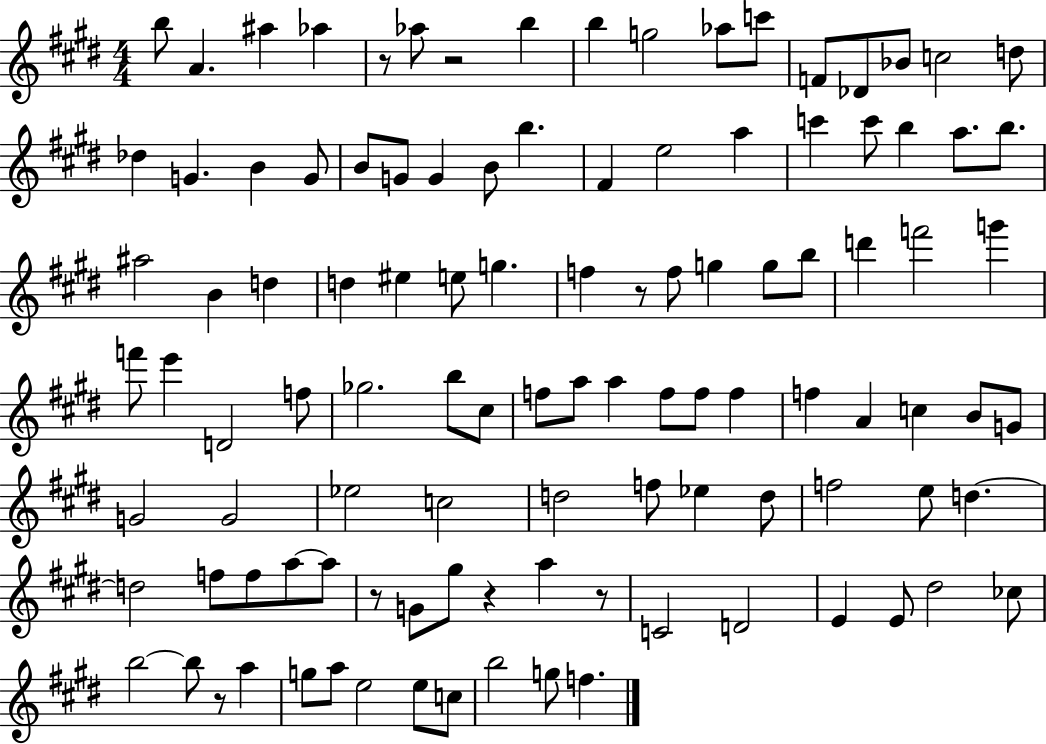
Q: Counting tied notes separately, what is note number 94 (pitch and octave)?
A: G5